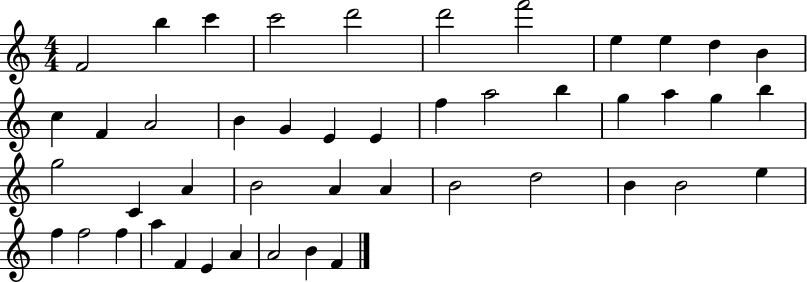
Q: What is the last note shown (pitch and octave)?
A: F4